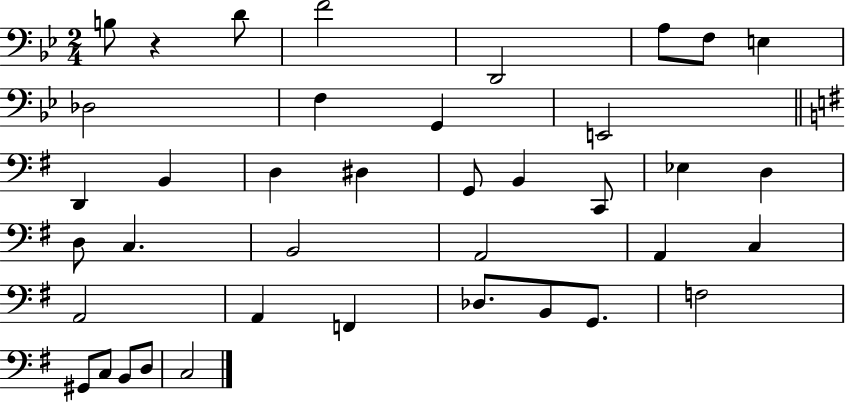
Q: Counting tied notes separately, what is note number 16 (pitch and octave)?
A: G2